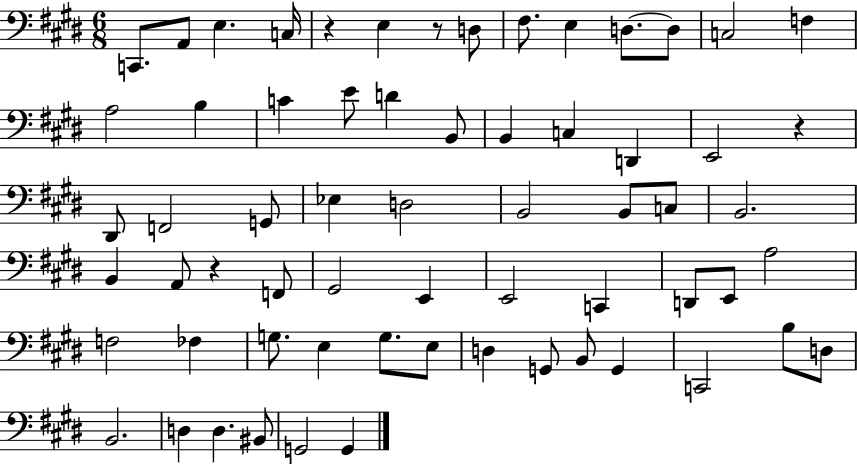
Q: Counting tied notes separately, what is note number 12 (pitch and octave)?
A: F3